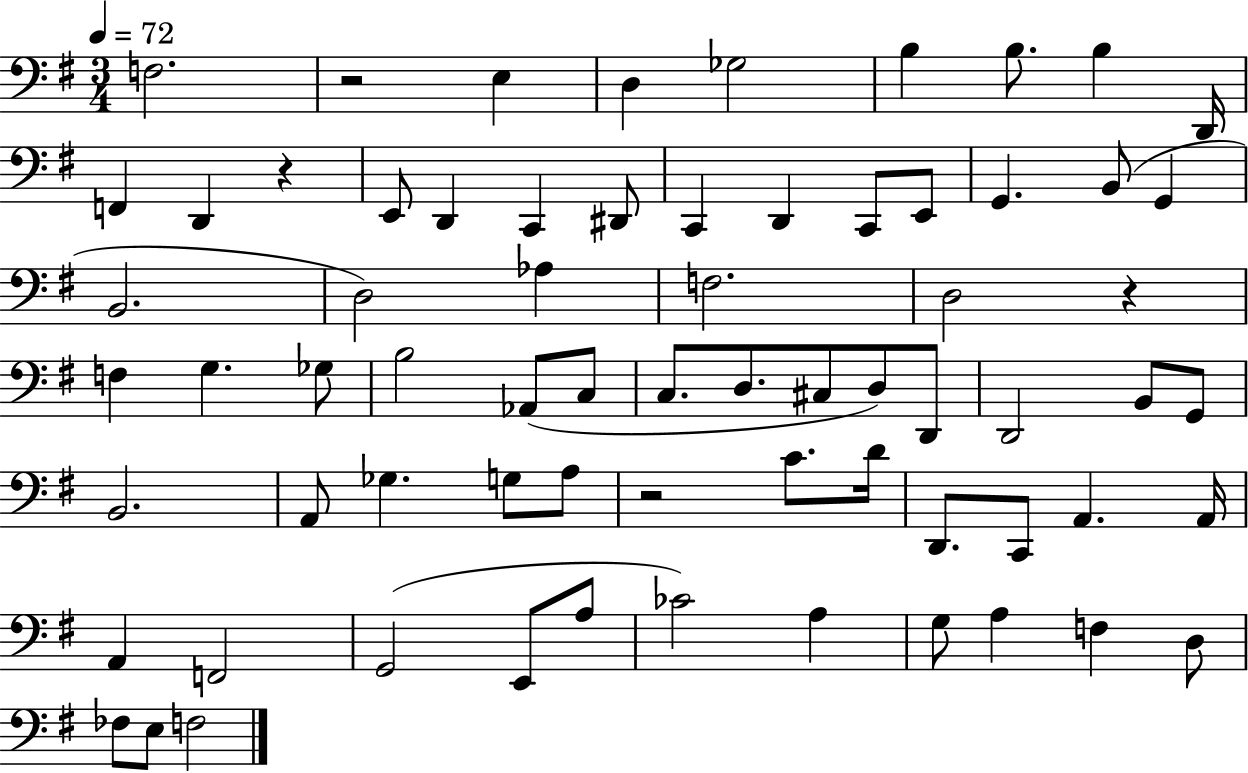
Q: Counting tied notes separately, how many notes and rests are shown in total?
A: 69